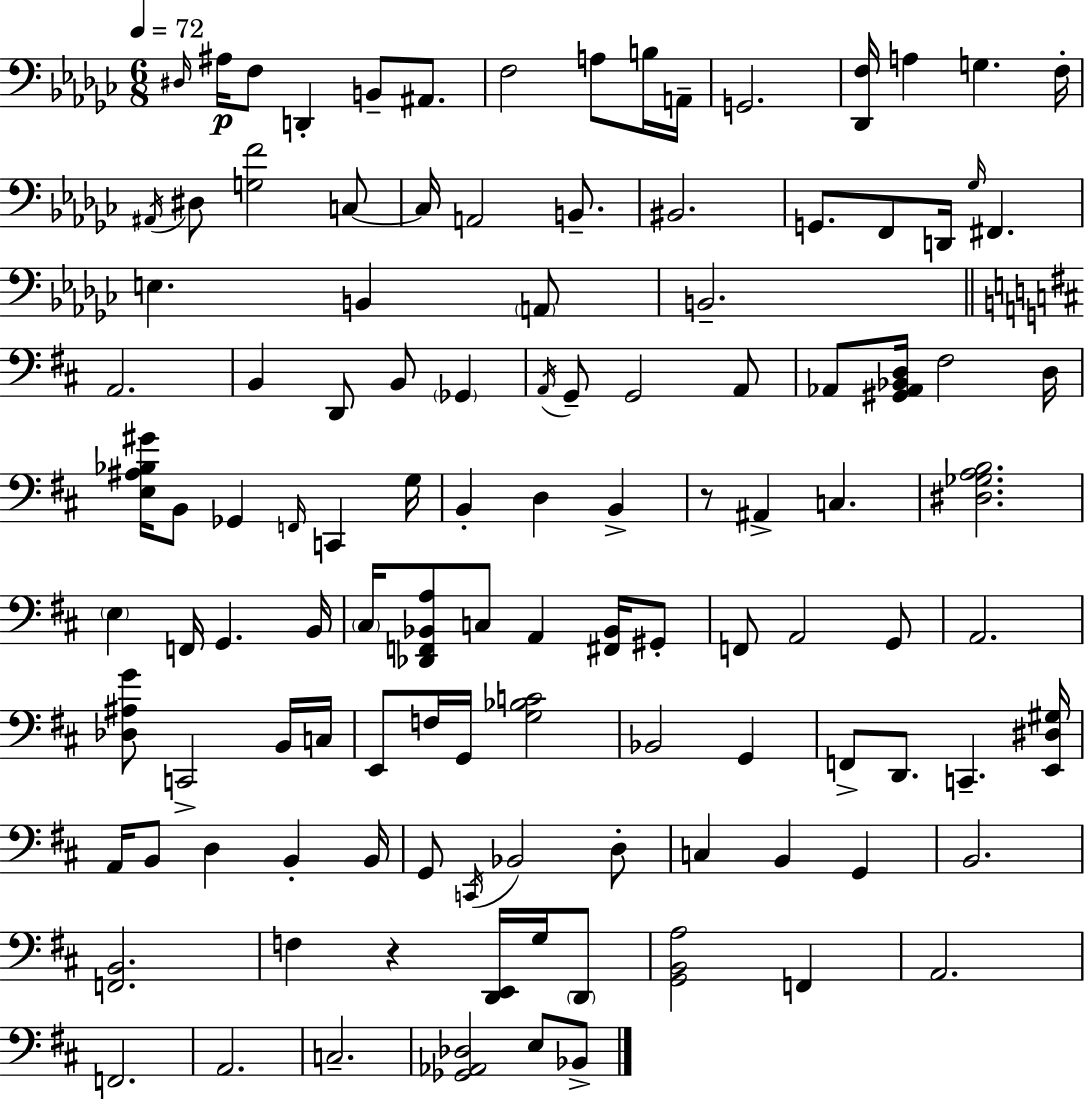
{
  \clef bass
  \numericTimeSignature
  \time 6/8
  \key ees \minor
  \tempo 4 = 72
  \grace { dis16 }\p ais16 f8 d,4-. b,8-- ais,8. | f2 a8 b16 a,16-- | g,2. | <des, f>16 a4 g4. f16-. | \break \acciaccatura { ais,16 } dis8 <g f'>2 c8~ | c16 a,2 b,8.-- | bis,2. | g,8. f,8 d,16 \grace { ges16 } fis,4. | \break e4. b,4 \parenthesize a,8 | b,2.-- | \bar "||" \break \key d \major a,2. | b,4 d,8 b,8 \parenthesize ges,4 | \acciaccatura { a,16 } g,8-- g,2 a,8 | aes,8 <gis, aes, bes, d>16 fis2 d16 | \break <e ais bes gis'>16 b,8 ges,4 \grace { f,16 } c,4 g16 | b,4-. d4 b,4-> | r8 ais,4-> c4. | <dis ges a b>2. | \break \parenthesize e4 f,16 g,4. b,16 | \parenthesize cis16 <des, f, bes, a>8 c8 a,4 <fis, bes,>16 gis,8-. | f,8 a,2 g,8 | a,2. | \break <des ais g'>8 c,2-> b,16 c16 | e,8 f16 g,16 <g bes c'>2 | bes,2 g,4 | f,8-> d,8. c,4.-- <e, dis gis>16 | \break a,16 b,8 d4 b,4-. b,16 | g,8 \acciaccatura { c,16 } bes,2 d8-. | c4 b,4 g,4 | b,2. | \break <f, b,>2. | f4 r4 <d, e,>16 g16 \parenthesize d,8 | <g, b, a>2 f,4 | a,2. | \break f,2. | a,2. | c2.-- | <ges, aes, des>2 e8 bes,8-> | \break \bar "|."
}